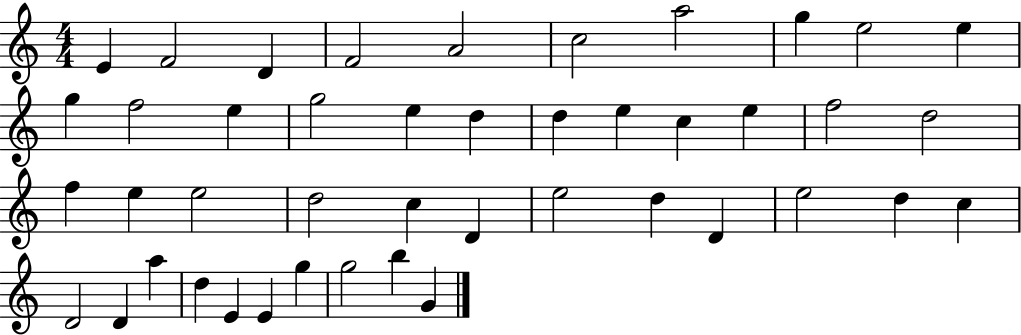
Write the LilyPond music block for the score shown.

{
  \clef treble
  \numericTimeSignature
  \time 4/4
  \key c \major
  e'4 f'2 d'4 | f'2 a'2 | c''2 a''2 | g''4 e''2 e''4 | \break g''4 f''2 e''4 | g''2 e''4 d''4 | d''4 e''4 c''4 e''4 | f''2 d''2 | \break f''4 e''4 e''2 | d''2 c''4 d'4 | e''2 d''4 d'4 | e''2 d''4 c''4 | \break d'2 d'4 a''4 | d''4 e'4 e'4 g''4 | g''2 b''4 g'4 | \bar "|."
}